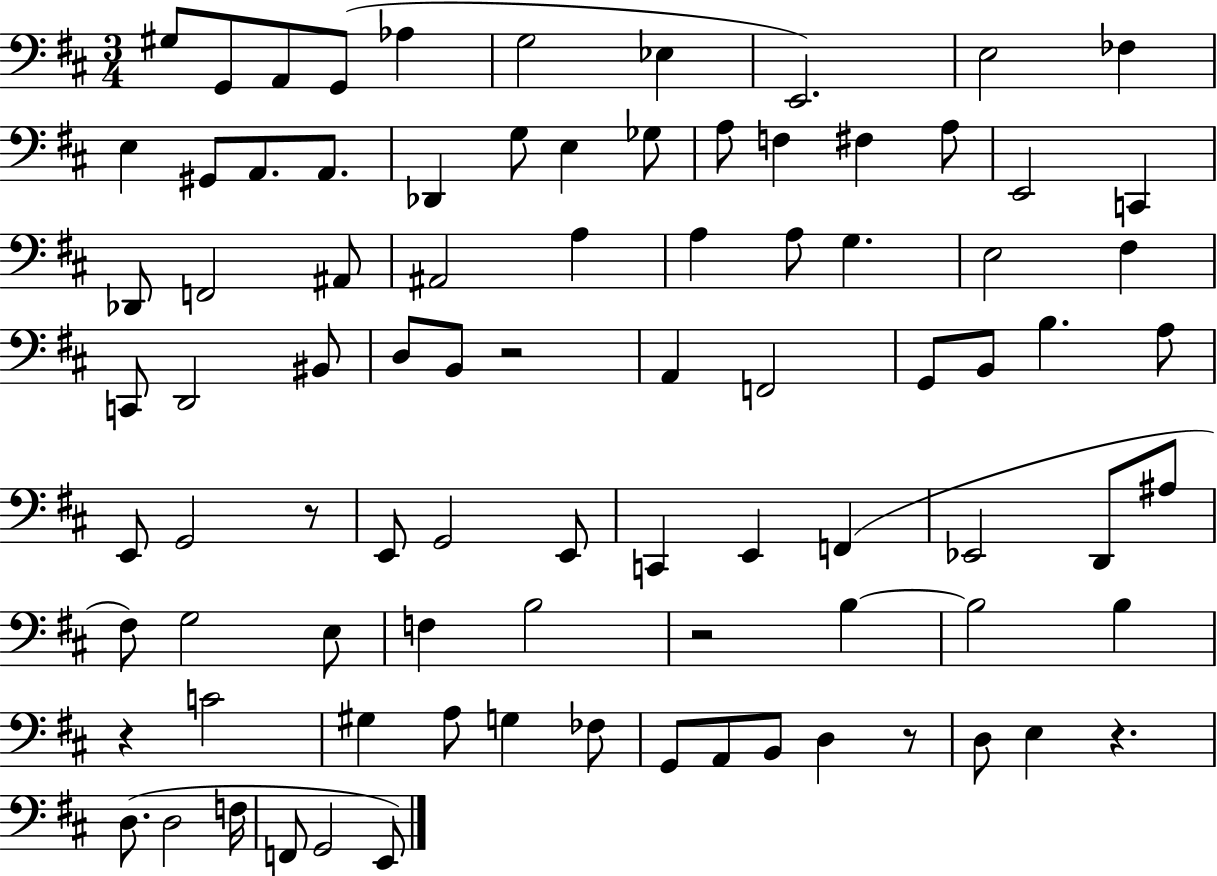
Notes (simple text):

G#3/e G2/e A2/e G2/e Ab3/q G3/h Eb3/q E2/h. E3/h Fb3/q E3/q G#2/e A2/e. A2/e. Db2/q G3/e E3/q Gb3/e A3/e F3/q F#3/q A3/e E2/h C2/q Db2/e F2/h A#2/e A#2/h A3/q A3/q A3/e G3/q. E3/h F#3/q C2/e D2/h B#2/e D3/e B2/e R/h A2/q F2/h G2/e B2/e B3/q. A3/e E2/e G2/h R/e E2/e G2/h E2/e C2/q E2/q F2/q Eb2/h D2/e A#3/e F#3/e G3/h E3/e F3/q B3/h R/h B3/q B3/h B3/q R/q C4/h G#3/q A3/e G3/q Fb3/e G2/e A2/e B2/e D3/q R/e D3/e E3/q R/q. D3/e. D3/h F3/s F2/e G2/h E2/e